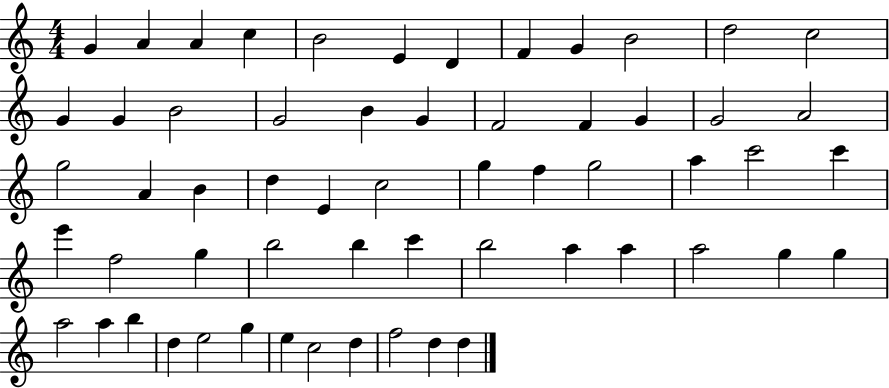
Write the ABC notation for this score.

X:1
T:
M:4/4
L:1/8
K:C
G2 A2 A2 c2 | B4 E2 D2 | F2 G2 B4 | d4 c4 |
G2 G2 B4 | G4 B2 G2 | F4 F2 G2 | G4 A4 |
g4 A2 B2 | d2 E2 c4 | g2 f2 g4 | a2 c'4 c'2 |
e'2 f4 g2 | b4 b2 c'2 | b4 a2 a2 | a4 g2 g2 |
a4 a2 b2 | d2 e4 g2 | e2 c4 d2 | f4 d2 d2 |]